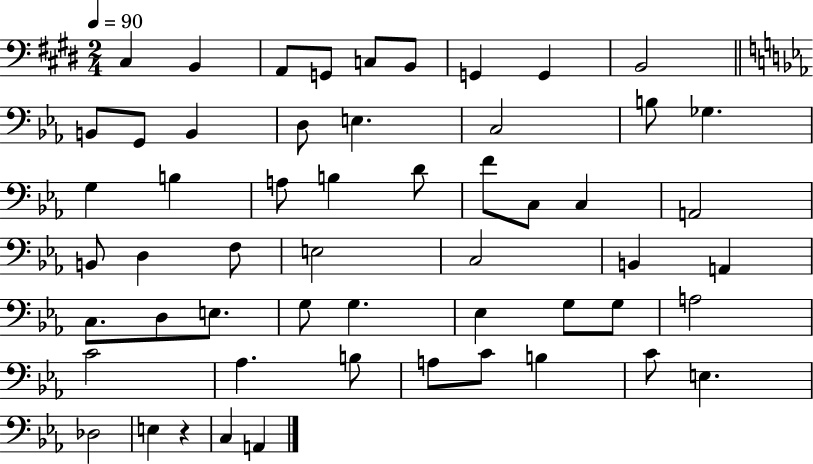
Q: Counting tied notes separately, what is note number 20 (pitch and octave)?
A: A3